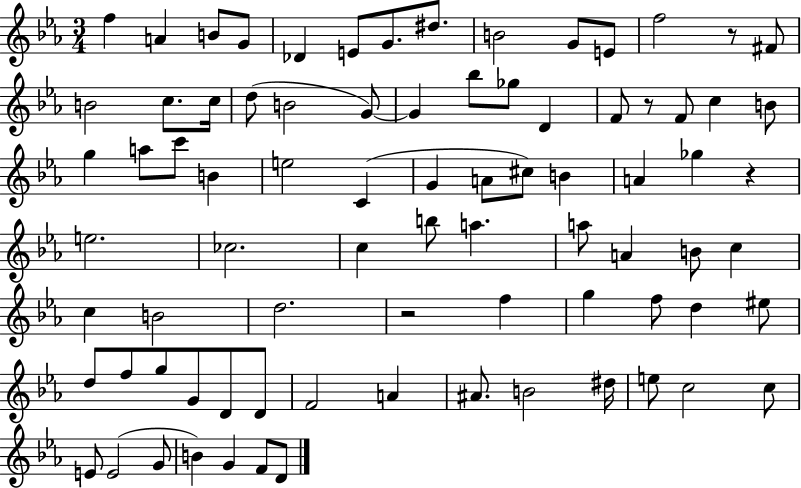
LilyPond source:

{
  \clef treble
  \numericTimeSignature
  \time 3/4
  \key ees \major
  f''4 a'4 b'8 g'8 | des'4 e'8 g'8. dis''8. | b'2 g'8 e'8 | f''2 r8 fis'8 | \break b'2 c''8. c''16 | d''8( b'2 g'8~) | g'4 bes''8 ges''8 d'4 | f'8 r8 f'8 c''4 b'8 | \break g''4 a''8 c'''8 b'4 | e''2 c'4( | g'4 a'8 cis''8) b'4 | a'4 ges''4 r4 | \break e''2. | ces''2. | c''4 b''8 a''4. | a''8 a'4 b'8 c''4 | \break c''4 b'2 | d''2. | r2 f''4 | g''4 f''8 d''4 eis''8 | \break d''8 f''8 g''8 g'8 d'8 d'8 | f'2 a'4 | ais'8. b'2 dis''16 | e''8 c''2 c''8 | \break e'8 e'2( g'8 | b'4) g'4 f'8 d'8 | \bar "|."
}